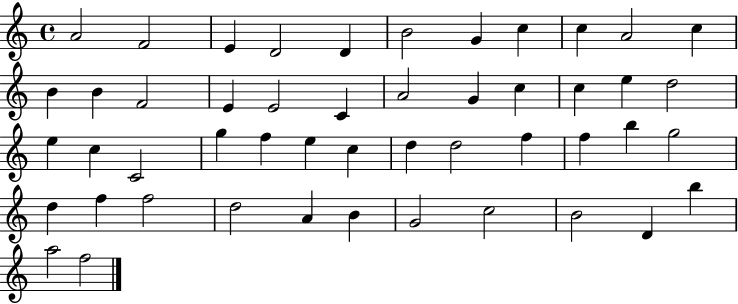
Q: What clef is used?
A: treble